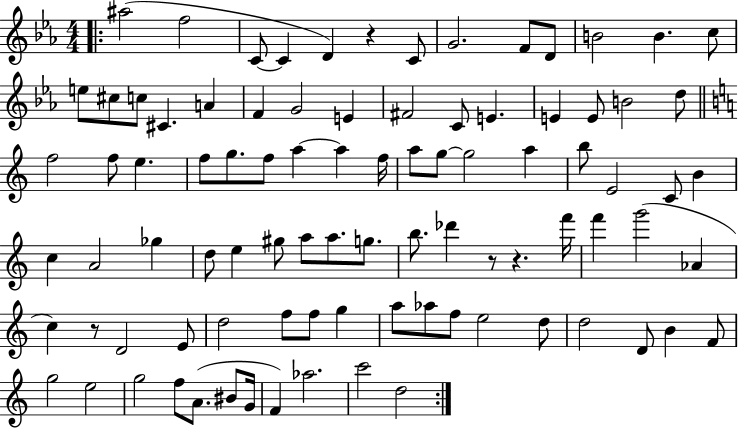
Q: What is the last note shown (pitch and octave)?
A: D5